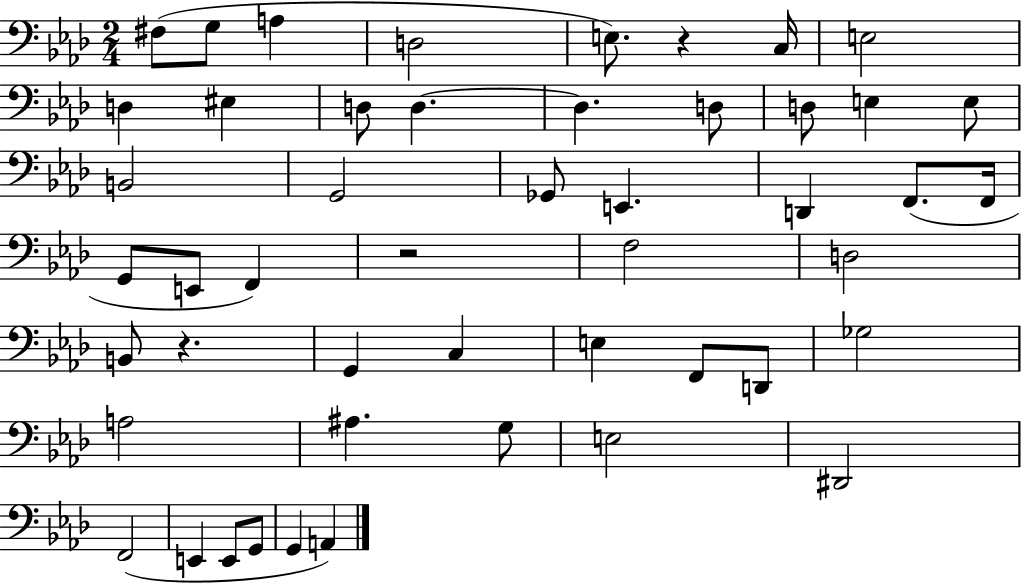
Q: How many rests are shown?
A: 3